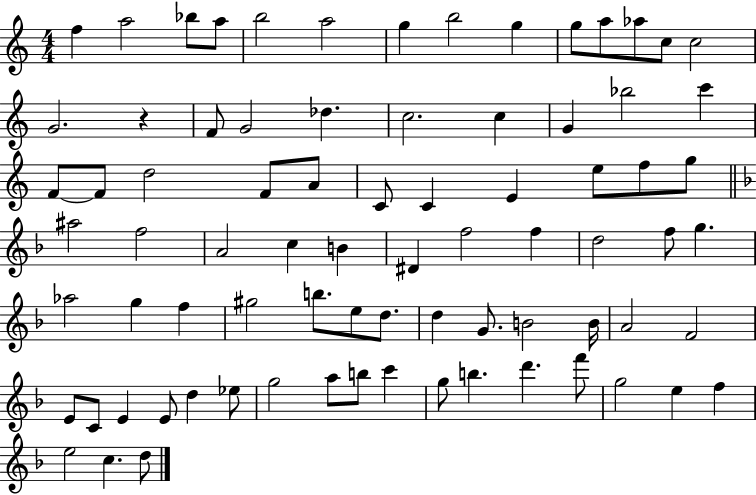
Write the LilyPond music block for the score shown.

{
  \clef treble
  \numericTimeSignature
  \time 4/4
  \key c \major
  f''4 a''2 bes''8 a''8 | b''2 a''2 | g''4 b''2 g''4 | g''8 a''8 aes''8 c''8 c''2 | \break g'2. r4 | f'8 g'2 des''4. | c''2. c''4 | g'4 bes''2 c'''4 | \break f'8~ f'8 d''2 f'8 a'8 | c'8 c'4 e'4 e''8 f''8 g''8 | \bar "||" \break \key f \major ais''2 f''2 | a'2 c''4 b'4 | dis'4 f''2 f''4 | d''2 f''8 g''4. | \break aes''2 g''4 f''4 | gis''2 b''8. e''8 d''8. | d''4 g'8. b'2 b'16 | a'2 f'2 | \break e'8 c'8 e'4 e'8 d''4 ees''8 | g''2 a''8 b''8 c'''4 | g''8 b''4. d'''4. f'''8 | g''2 e''4 f''4 | \break e''2 c''4. d''8 | \bar "|."
}